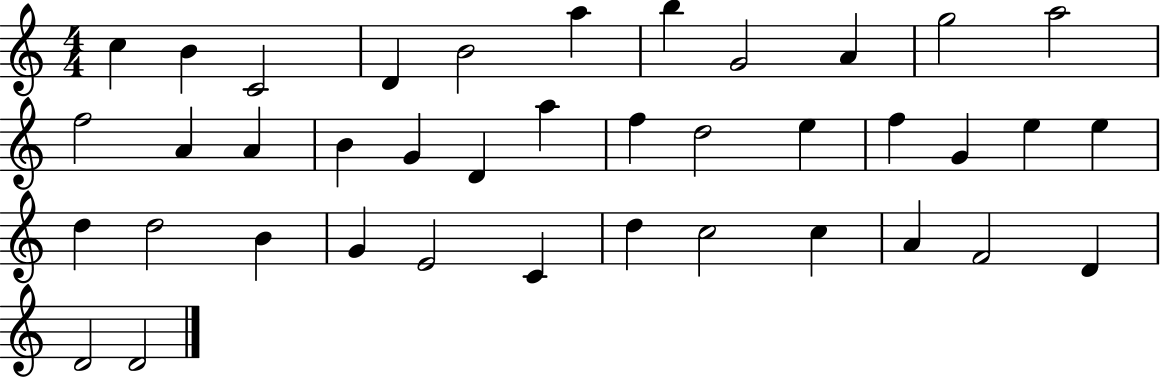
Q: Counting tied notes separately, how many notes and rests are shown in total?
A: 39